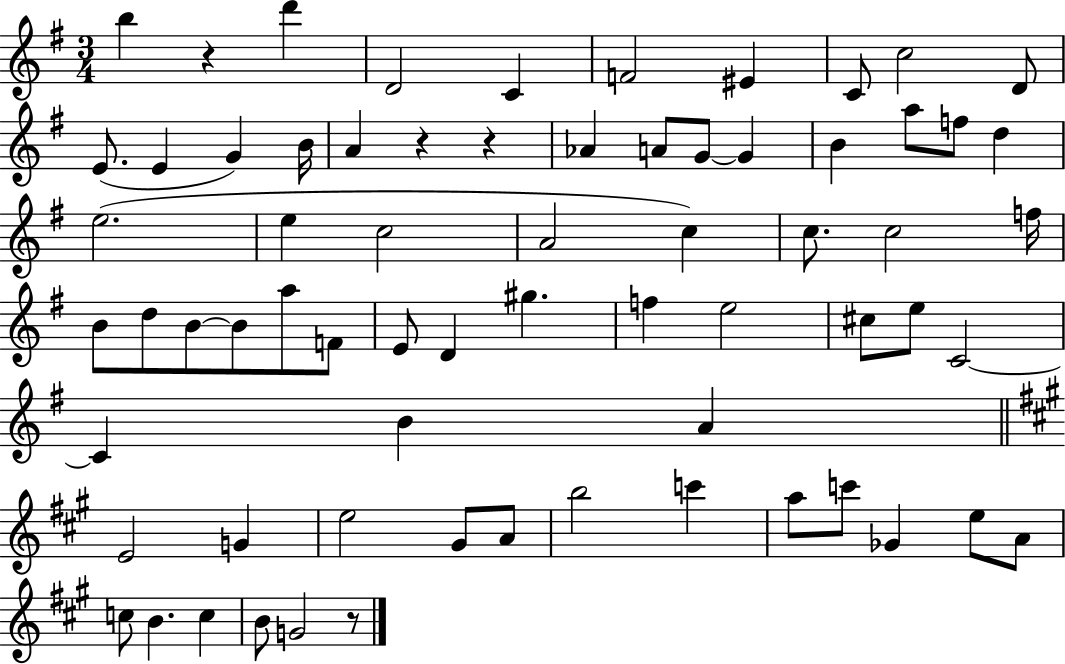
{
  \clef treble
  \numericTimeSignature
  \time 3/4
  \key g \major
  b''4 r4 d'''4 | d'2 c'4 | f'2 eis'4 | c'8 c''2 d'8 | \break e'8.( e'4 g'4) b'16 | a'4 r4 r4 | aes'4 a'8 g'8~ g'4 | b'4 a''8 f''8 d''4 | \break e''2.( | e''4 c''2 | a'2 c''4) | c''8. c''2 f''16 | \break b'8 d''8 b'8~ b'8 a''8 f'8 | e'8 d'4 gis''4. | f''4 e''2 | cis''8 e''8 c'2~ | \break c'4 b'4 a'4 | \bar "||" \break \key a \major e'2 g'4 | e''2 gis'8 a'8 | b''2 c'''4 | a''8 c'''8 ges'4 e''8 a'8 | \break c''8 b'4. c''4 | b'8 g'2 r8 | \bar "|."
}